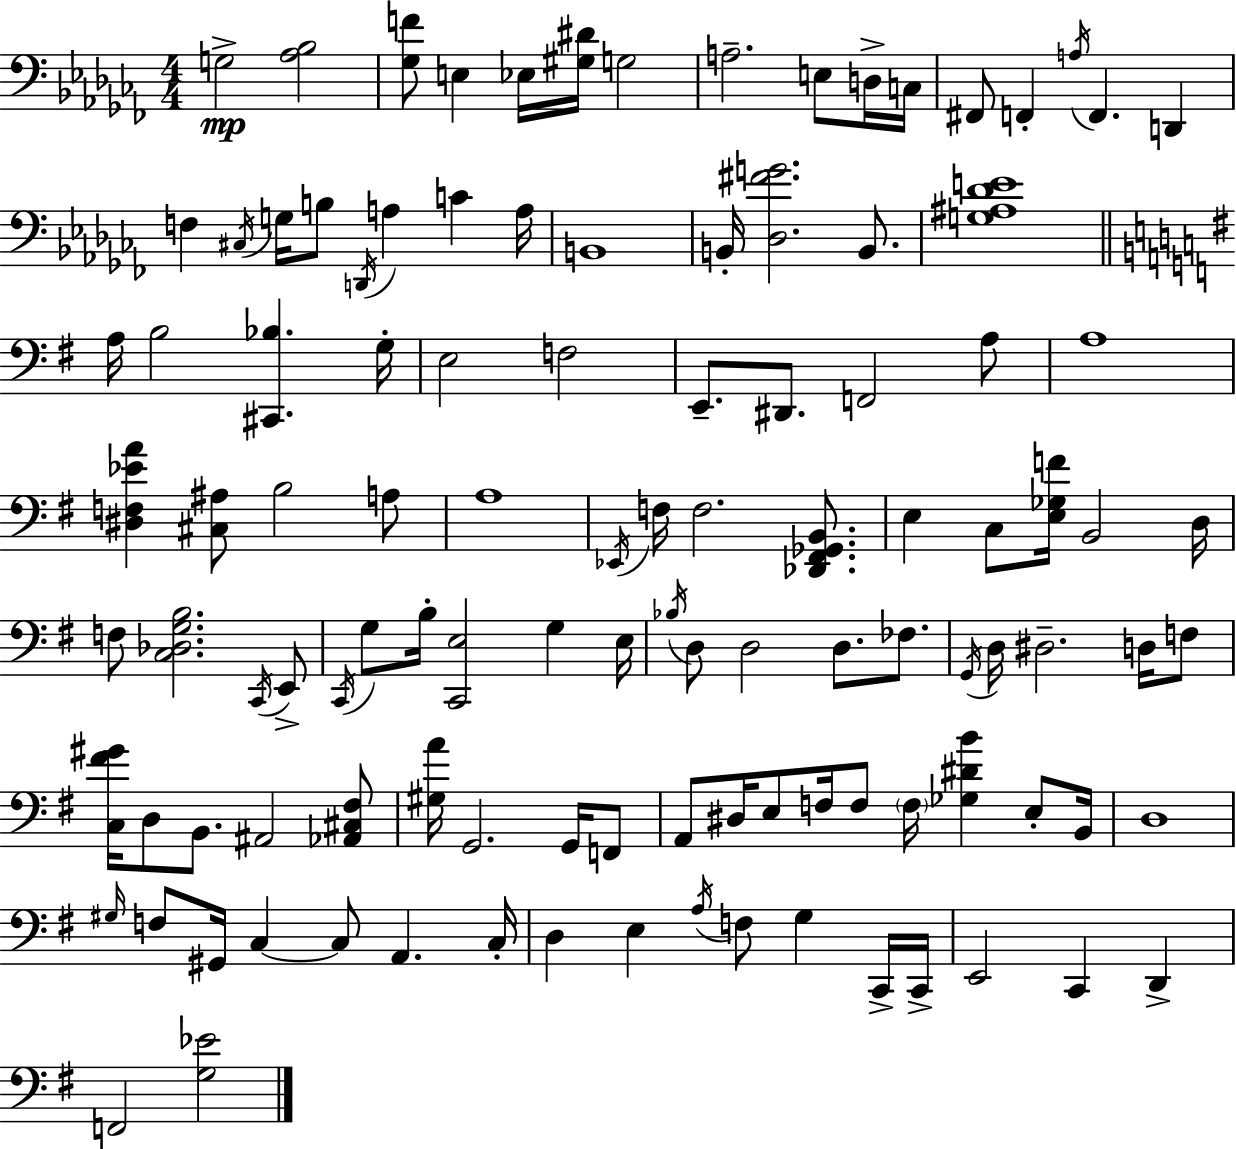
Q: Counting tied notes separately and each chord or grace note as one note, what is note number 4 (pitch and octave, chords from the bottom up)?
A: E3